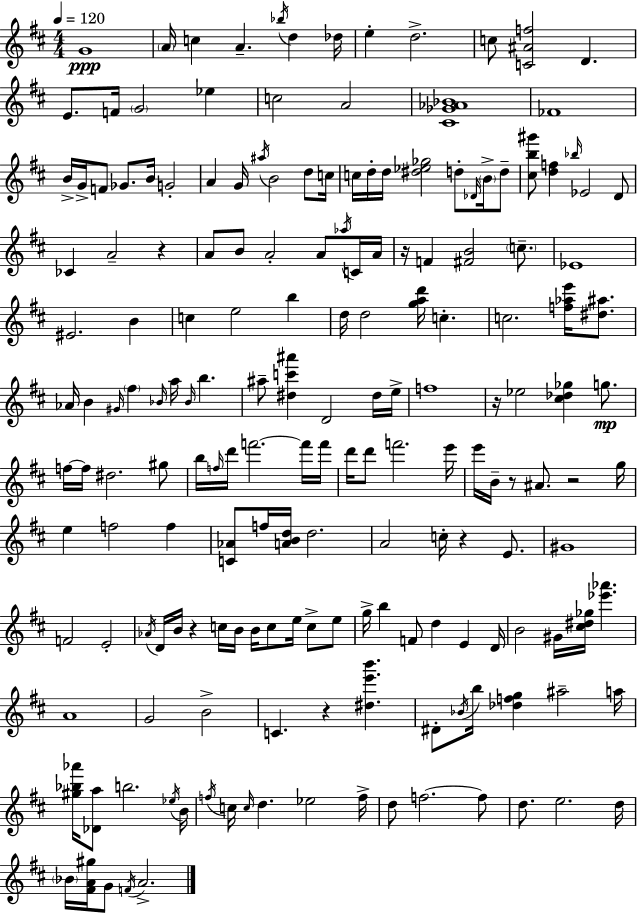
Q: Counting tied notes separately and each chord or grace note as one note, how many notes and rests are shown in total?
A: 179